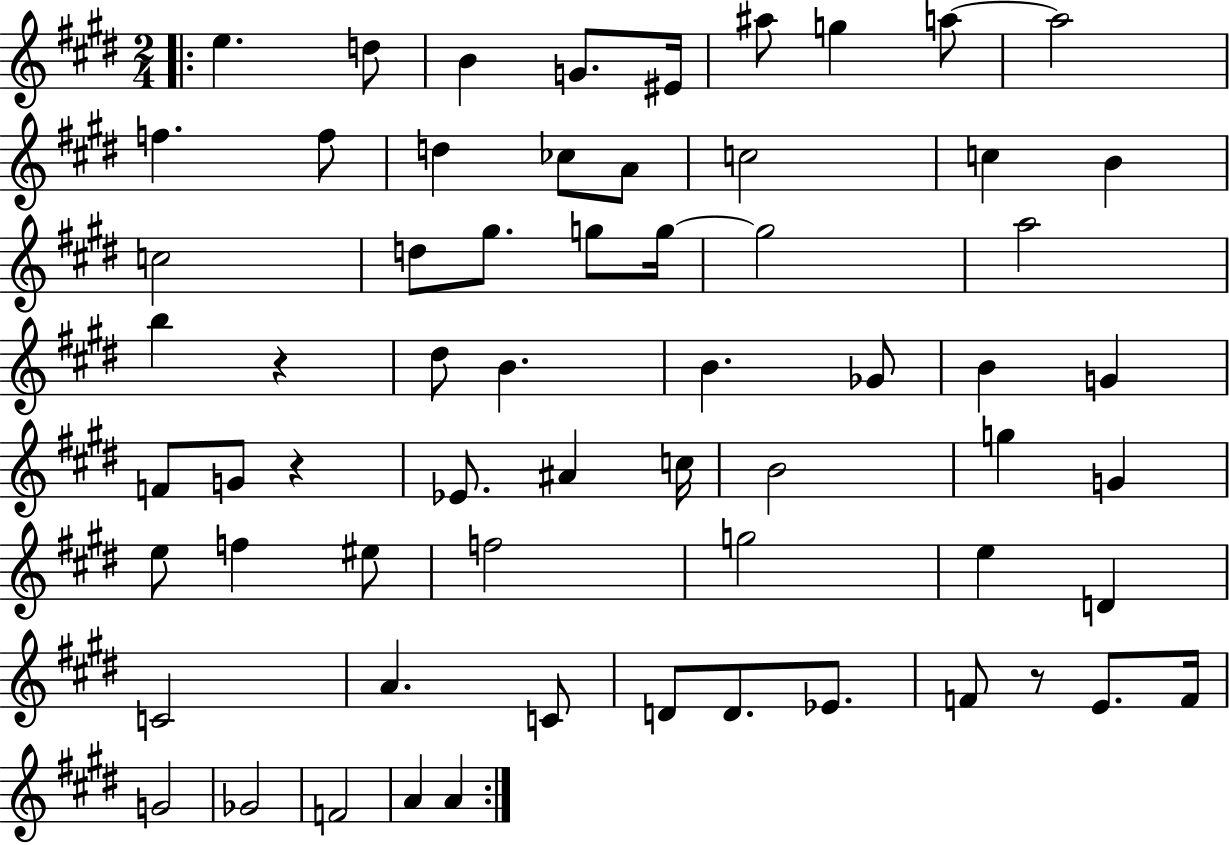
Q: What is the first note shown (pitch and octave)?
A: E5